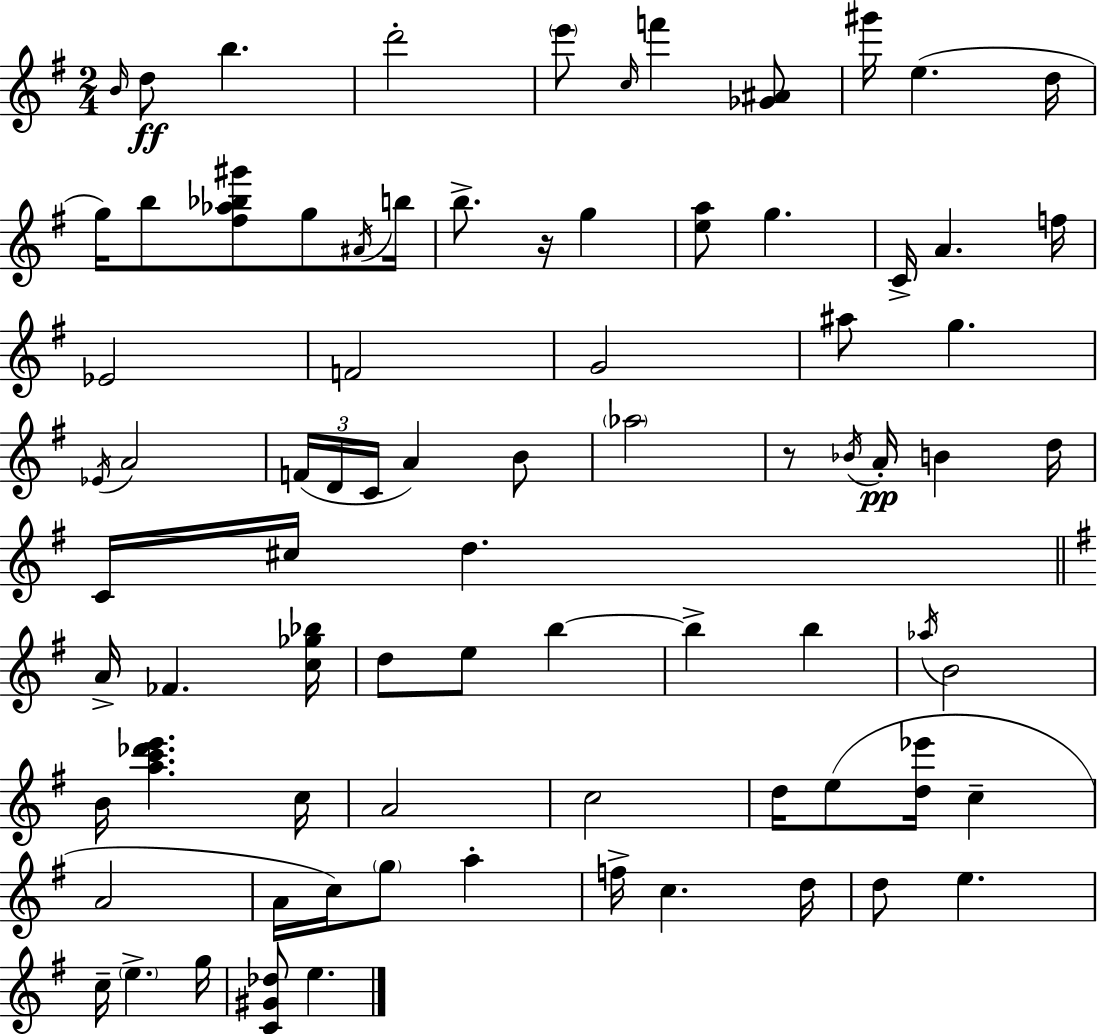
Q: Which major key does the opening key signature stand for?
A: G major